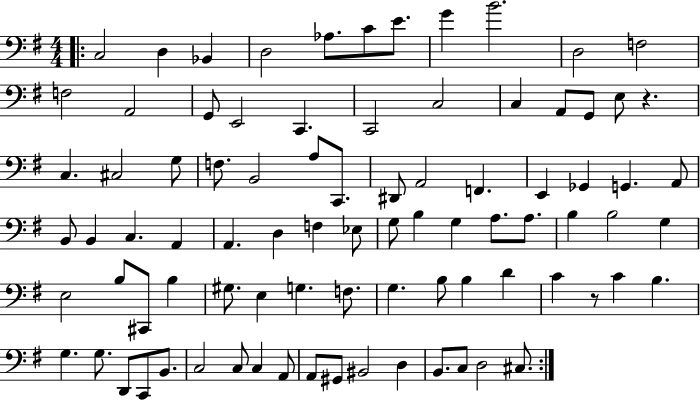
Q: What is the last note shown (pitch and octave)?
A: C#3